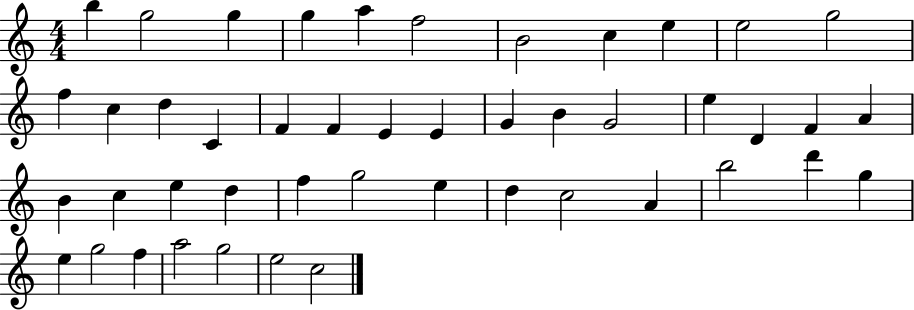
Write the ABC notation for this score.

X:1
T:
M:4/4
L:1/8
K:C
b2 g4 g2 | g2 a2 f4 | B4 c2 e2 | e4 g4 |
f2 c2 d2 C2 | F2 F2 E2 E2 | G2 B2 G4 | e2 D2 F2 A2 |
B2 c2 e2 d2 | f2 g4 e2 | d2 c4 A2 | b4 d'2 g2 |
e2 g4 f2 | a4 g4 | e4 c4 |]